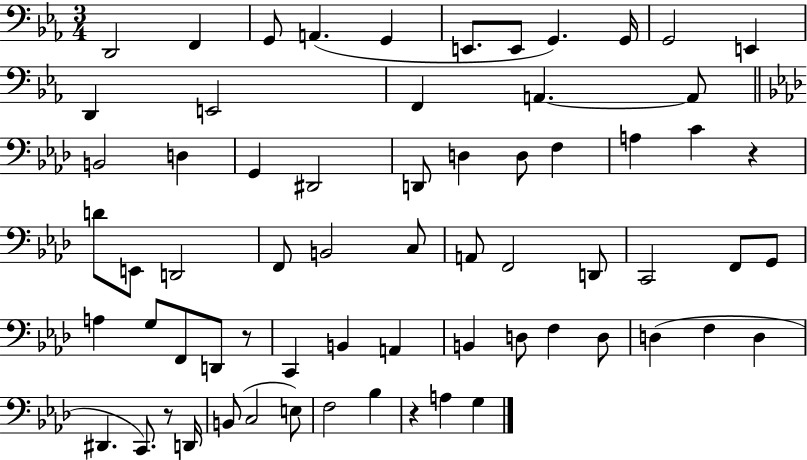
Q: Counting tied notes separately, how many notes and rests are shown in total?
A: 66